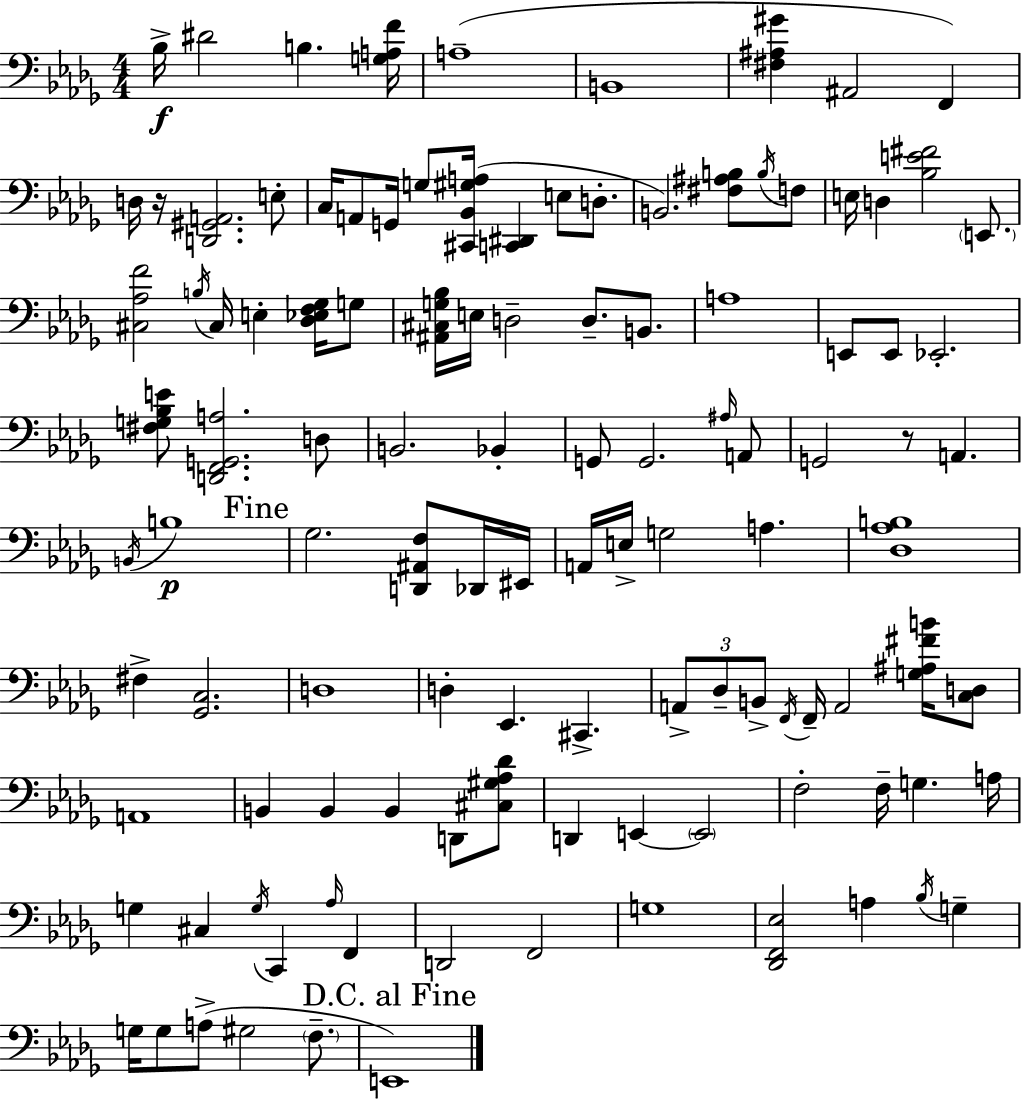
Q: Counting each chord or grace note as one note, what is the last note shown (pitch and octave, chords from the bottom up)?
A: E2